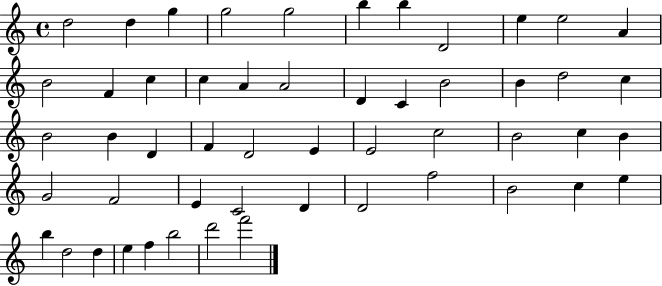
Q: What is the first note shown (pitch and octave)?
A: D5